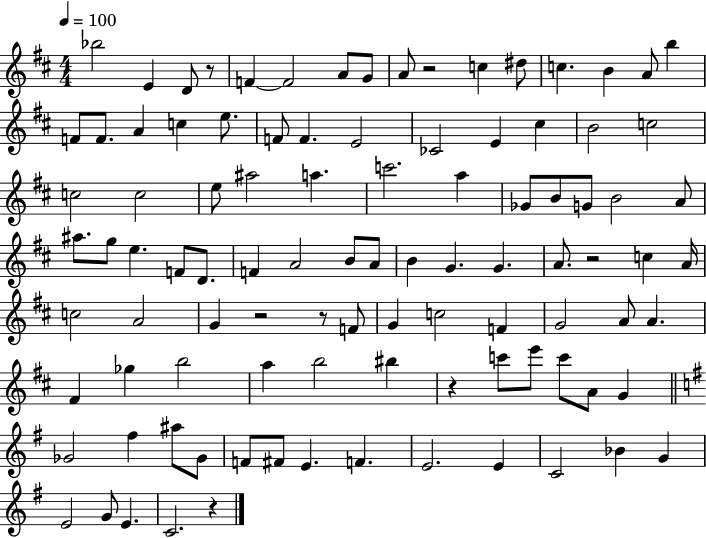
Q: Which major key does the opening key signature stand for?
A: D major